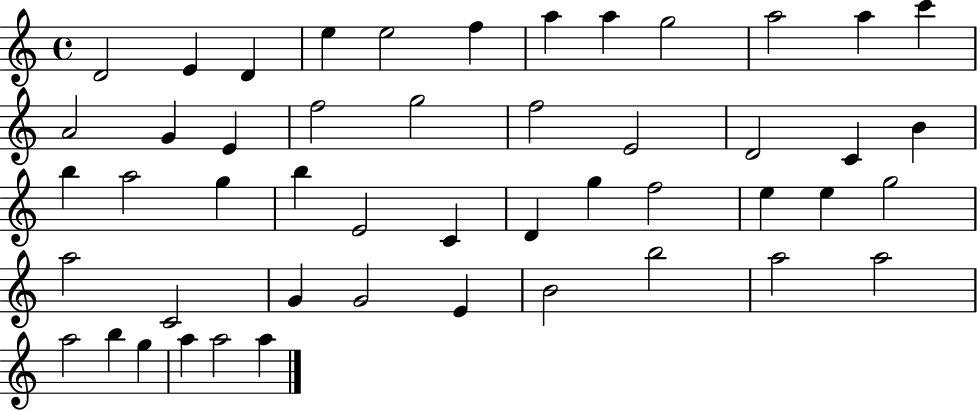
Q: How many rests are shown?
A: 0